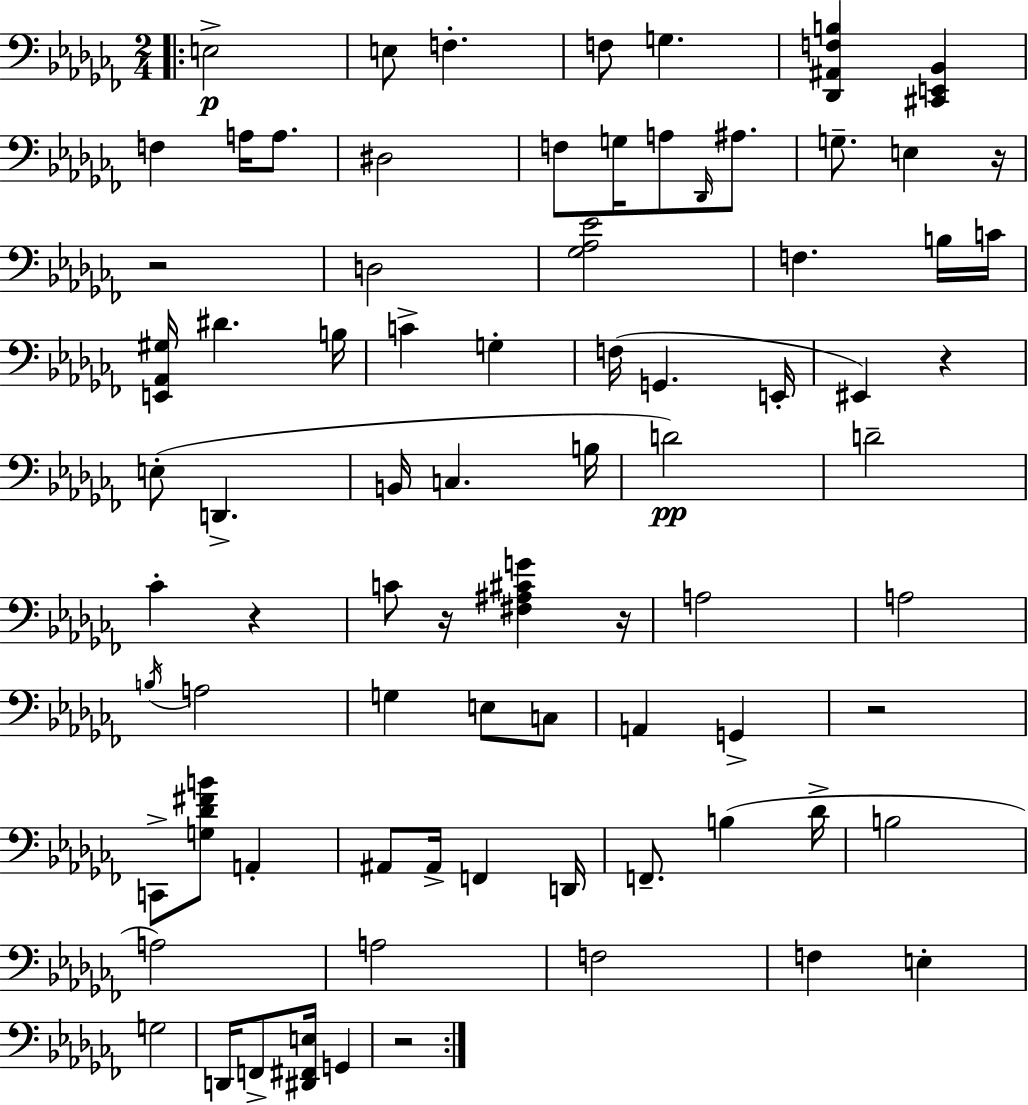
X:1
T:
M:2/4
L:1/8
K:Abm clef=bass
|: !p!!accent!=E,4 | =E, .=F,3 | =F, =G,3 | [D,,^A,,=F,=B,]2 [^C,,=E,,_B,,]2 |
=F,2 =A,/2 =A,3/2 | ^D,4 | =F, =G,/2 =A, {D,,/2} ^A,3/2 | !tenuto!=G,3/2 =E,2 z/2 |
z4 | =D,4 | [G,A,E]4 | =F,3 =B,/2 =C/2 |
[=E,,A,,^G,]/2 ^D3 =B,/2 | !accent!=C2 .=G,2 | (=F,/2 =G,,3 .=E,,/2 | ^E,,2) z2 |
(.=E, !accent!=D,,3 | =B,,/2 =C,3 =B,/2 | !pp!=D4) | !tenuto!=D4 |
.C2 z2 | =C z/2 [^F,^A,^C=G]2 z/2 | =A,4 | =A,4 |
{/=B,/2} =A,4 | =G,2 =E, =C, | =A,,2 !accent!=G,,2 | z4 |
!accent!=C,, [=G,D^F=B] .=A,,2 | ^A,, !accent!^A,,/2 =F,,2 =D,,/2 | !tenuto!=F,,3/2 (=B,2 !accent!D/2 | =B,4 |
=A,4) | =A,4 | =F,4 | =F,2 .=E,2 |
=G,4 | =D,,/2 !accent!=F,, [^D,,^F,,=E,]/2 =G,,2 | z4 :|